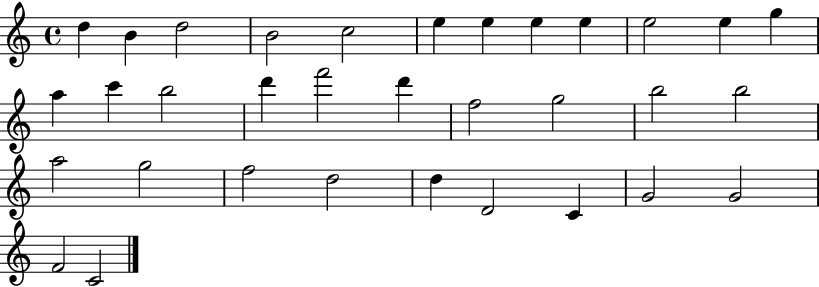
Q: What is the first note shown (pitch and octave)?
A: D5